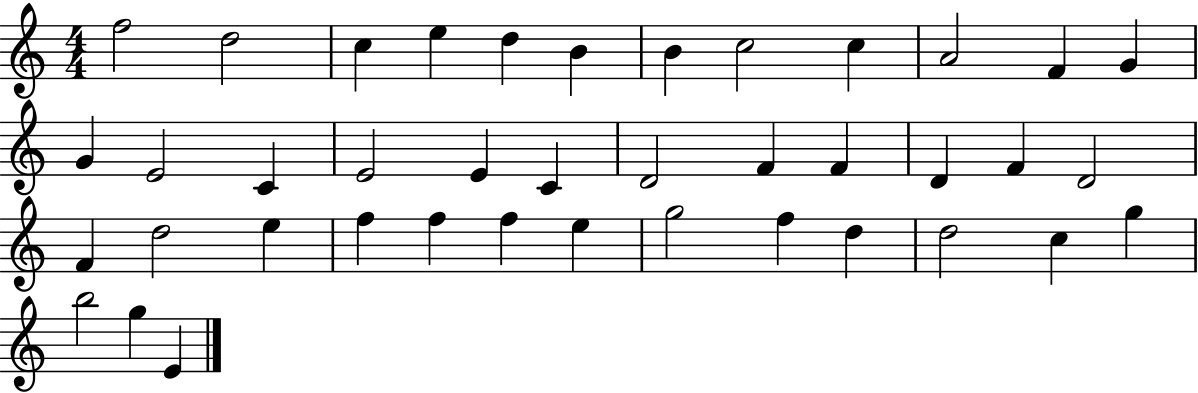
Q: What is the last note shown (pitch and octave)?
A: E4